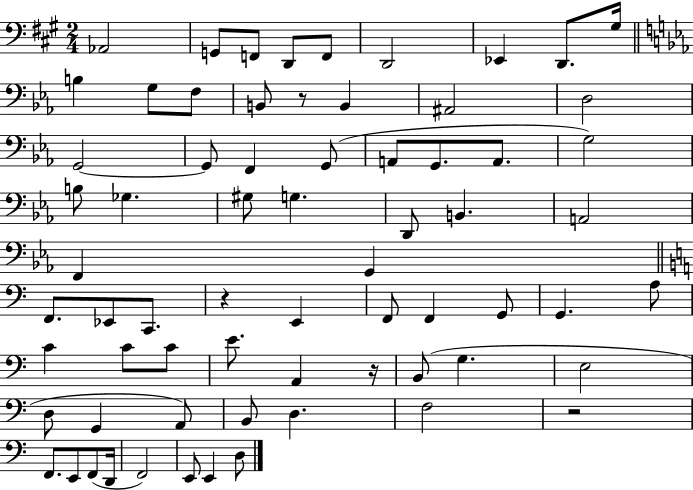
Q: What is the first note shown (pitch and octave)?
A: Ab2